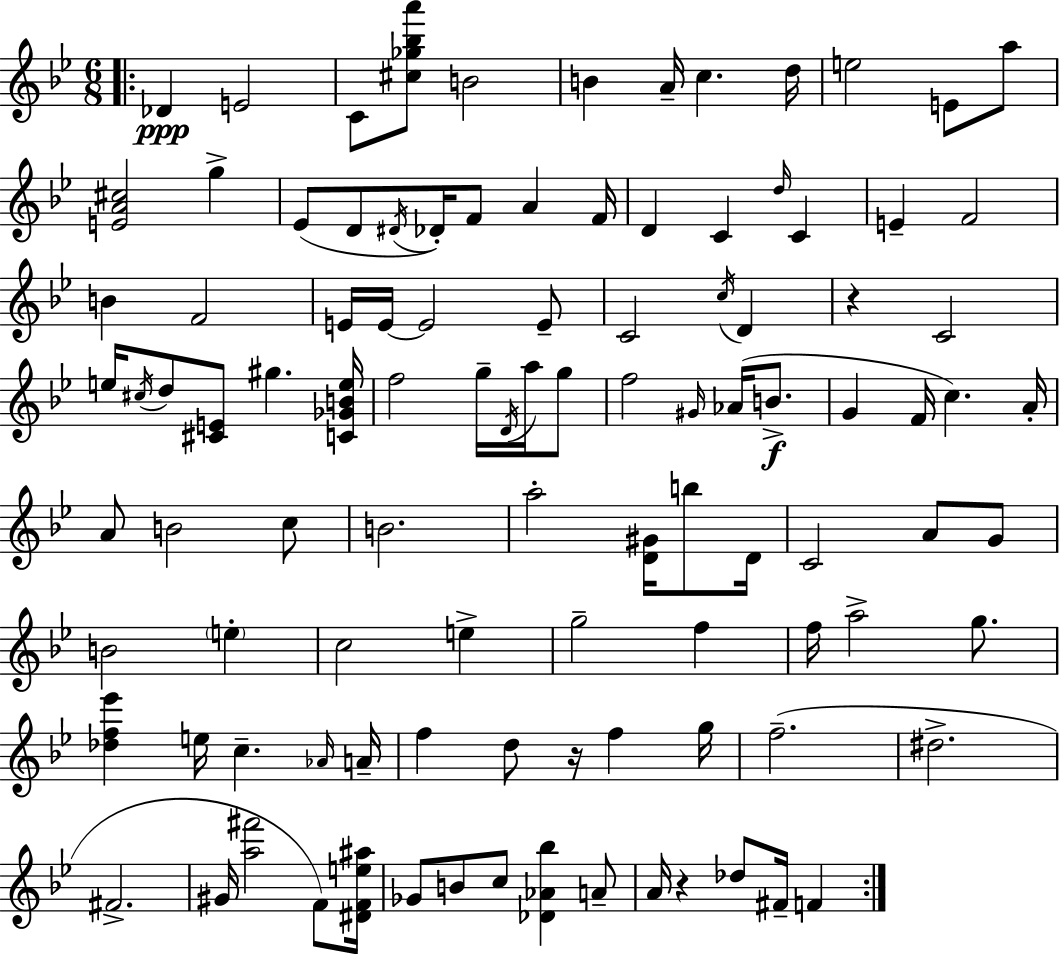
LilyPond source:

{
  \clef treble
  \numericTimeSignature
  \time 6/8
  \key g \minor
  \repeat volta 2 { \bar ".|:" des'4\ppp e'2 | c'8 <cis'' ges'' bes'' a'''>8 b'2 | b'4 a'16-- c''4. d''16 | e''2 e'8 a''8 | \break <e' a' cis''>2 g''4-> | ees'8( d'8 \acciaccatura { dis'16 }) des'16-. f'8 a'4 f'16 | d'4 c'4 \grace { d''16 } c'4 | e'4-- f'2 | \break b'4 f'2 | e'16 e'16~ e'2 e'8-- | c'2 \acciaccatura { c''16 } d'4 | r4 c'2 | \break e''16 \acciaccatura { cis''16 } d''8 <cis' e'>8 gis''4. <c' ges' b' e''>16 | f''2 g''16-- \acciaccatura { d'16 } a''16 g''8 | f''2 \grace { gis'16 }( aes'16 b'8.->\f | g'4 f'16 c''4.) a'16-. | \break a'8 b'2 c''8 | b'2. | a''2-. <d' gis'>16 b''8 d'16 | c'2 a'8 g'8 | \break b'2 \parenthesize e''4-. | c''2 e''4-> | g''2-- f''4 | f''16 a''2-> g''8. | \break <des'' f'' ees'''>4 e''16 c''4.-- \grace { aes'16 } a'16-- | f''4 d''8 r16 f''4 g''16 | f''2.--( | dis''2.-> | \break fis'2.-> | gis'16 <a'' fis'''>2 f'8) <dis' f' e'' ais''>16 | ges'8 b'8 c''8 <des' aes' bes''>4 a'8-- | a'16 r4 des''8 fis'16-- f'4 | \break }
}